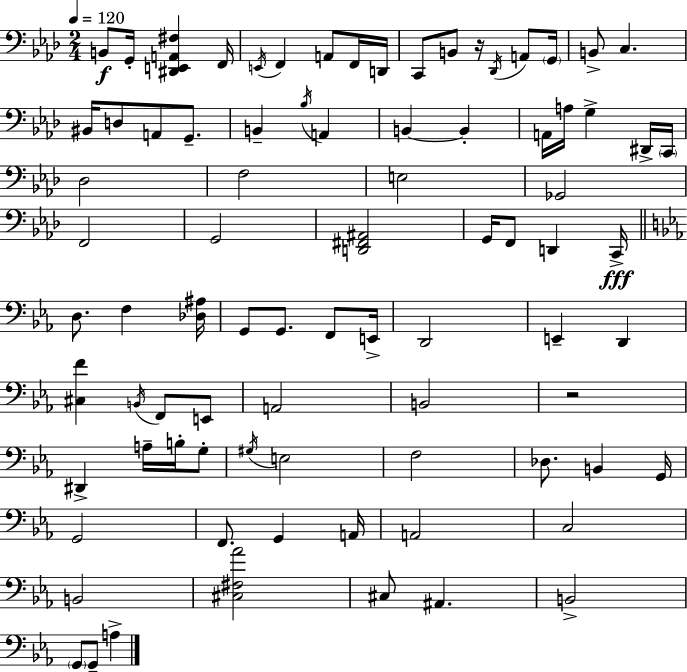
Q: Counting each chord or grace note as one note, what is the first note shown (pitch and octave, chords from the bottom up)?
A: B2